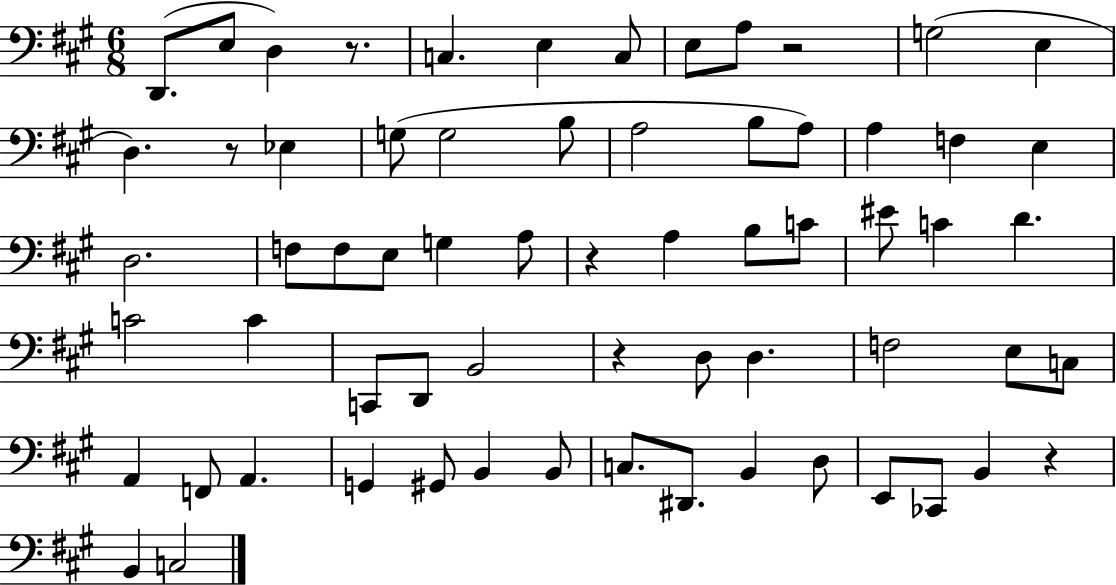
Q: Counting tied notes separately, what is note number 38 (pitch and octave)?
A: B2